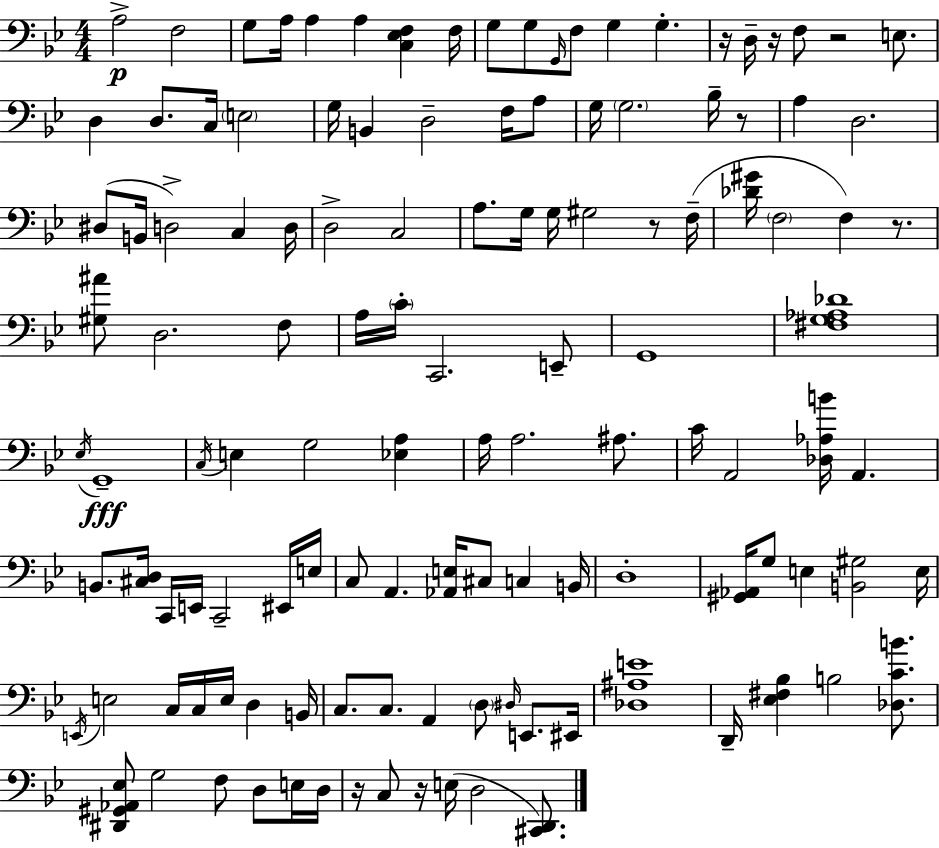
A3/h F3/h G3/e A3/s A3/q A3/q [C3,Eb3,F3]/q F3/s G3/e G3/e {G2/s} F3/e G3/q G3/q. R/s D3/s R/s F3/e R/h E3/e. D3/q D3/e. C3/s E3/h G3/s B2/q D3/h F3/s A3/e G3/s G3/h. Bb3/s R/e A3/q D3/h. D#3/e B2/s D3/h C3/q D3/s D3/h C3/h A3/e. G3/s G3/s G#3/h R/e F3/s [Db4,G#4]/s F3/h F3/q R/e. [G#3,A#4]/e D3/h. F3/e A3/s C4/s C2/h. E2/e G2/w [F#3,G3,Ab3,Db4]/w {Eb3/s} G2/w {C3/s} E3/q G3/h [Eb3,A3]/q A3/s A3/h. A#3/e. C4/s A2/h [Db3,Ab3,B4]/s A2/q. B2/e. [C#3,D3]/s C2/s E2/s C2/h E#2/s E3/s C3/e A2/q. [Ab2,E3]/s C#3/e C3/q B2/s D3/w [G#2,Ab2]/s G3/e E3/q [B2,G#3]/h E3/s {E2/s} E3/h C3/s C3/s E3/s D3/q B2/s C3/e. C3/e. A2/q D3/e {D#3/s} E2/e. E#2/s [Db3,A#3,E4]/w D2/s [Eb3,F#3,Bb3]/q B3/h [Db3,C4,B4]/e. [D#2,G#2,Ab2,Eb3]/e G3/h F3/e D3/e E3/s D3/s R/s C3/e R/s E3/s D3/h [C#2,D2]/e.